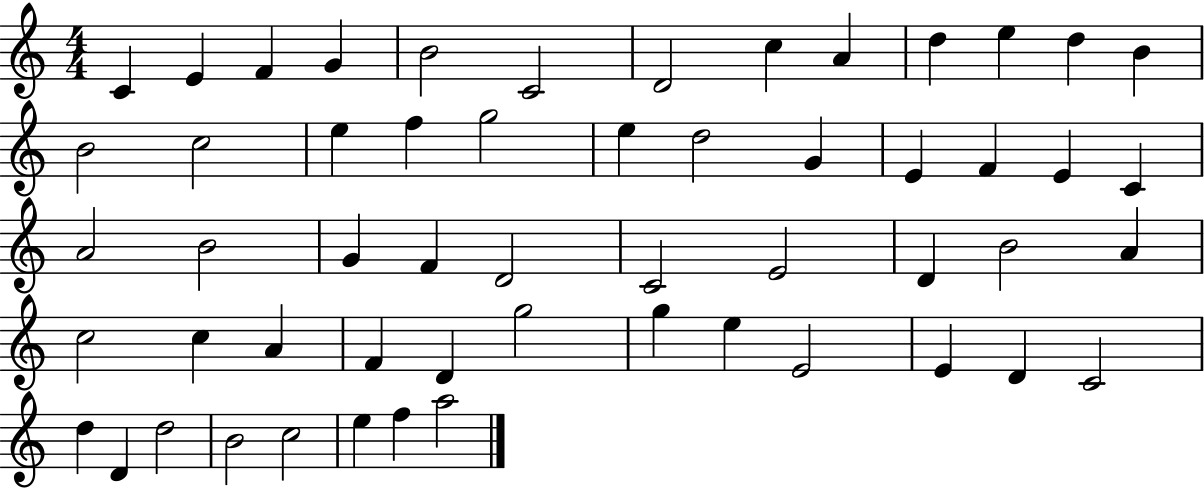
X:1
T:
M:4/4
L:1/8
K:C
C2 E2 F2 G2 | B4 C4 | D4 c2 A2 | d2 e2 d2 B2 |
B4 c4 | e2 f2 g4 | e2 d4 G2 | E2 F2 E2 C2 |
A4 B4 | G2 F2 D4 | C4 E4 | D2 B4 A2 |
c4 c2 A2 | F2 D2 g4 | g2 e2 E4 | E2 D2 C4 |
d2 D2 d4 | B4 c4 | e2 f2 a4 |]